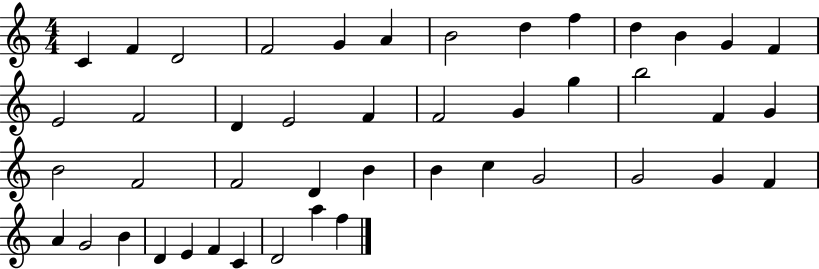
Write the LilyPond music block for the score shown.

{
  \clef treble
  \numericTimeSignature
  \time 4/4
  \key c \major
  c'4 f'4 d'2 | f'2 g'4 a'4 | b'2 d''4 f''4 | d''4 b'4 g'4 f'4 | \break e'2 f'2 | d'4 e'2 f'4 | f'2 g'4 g''4 | b''2 f'4 g'4 | \break b'2 f'2 | f'2 d'4 b'4 | b'4 c''4 g'2 | g'2 g'4 f'4 | \break a'4 g'2 b'4 | d'4 e'4 f'4 c'4 | d'2 a''4 f''4 | \bar "|."
}